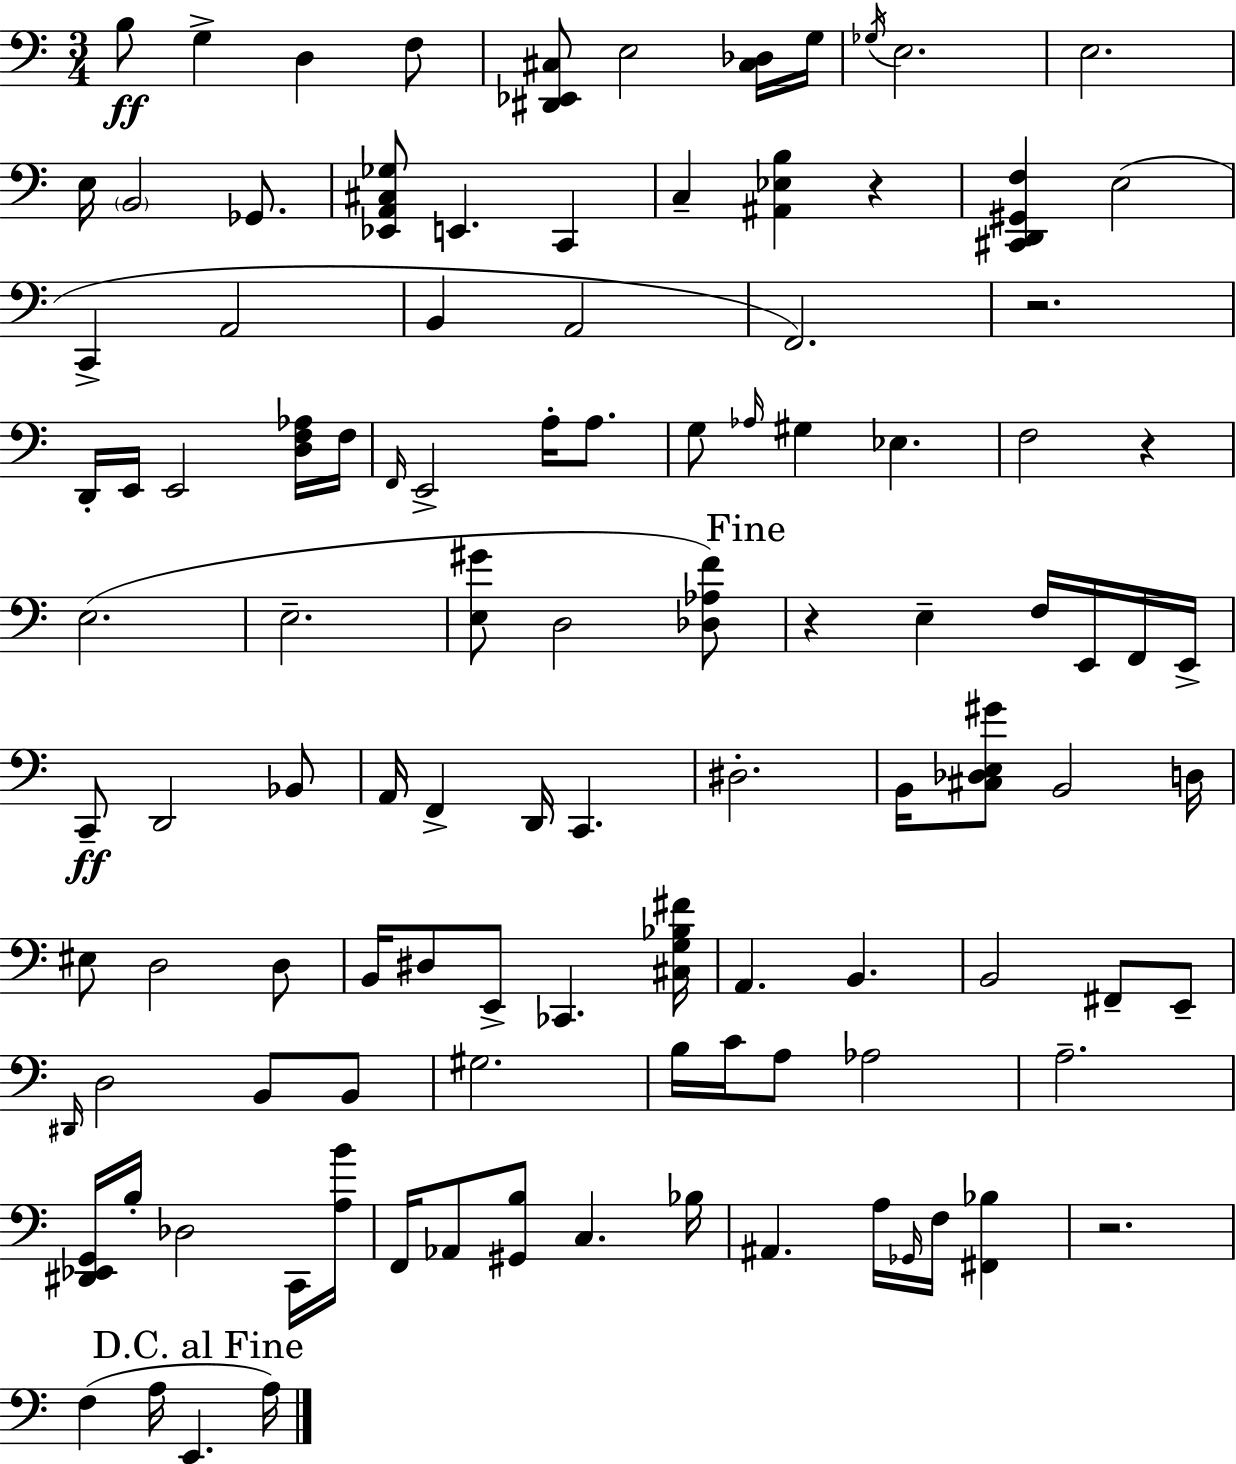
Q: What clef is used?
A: bass